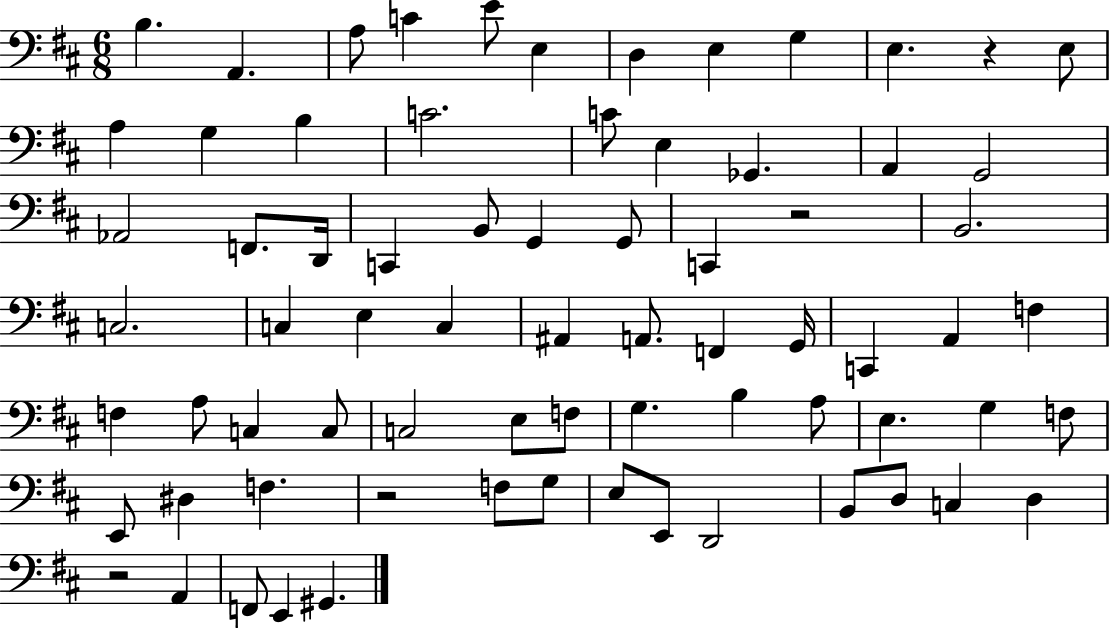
{
  \clef bass
  \numericTimeSignature
  \time 6/8
  \key d \major
  b4. a,4. | a8 c'4 e'8 e4 | d4 e4 g4 | e4. r4 e8 | \break a4 g4 b4 | c'2. | c'8 e4 ges,4. | a,4 g,2 | \break aes,2 f,8. d,16 | c,4 b,8 g,4 g,8 | c,4 r2 | b,2. | \break c2. | c4 e4 c4 | ais,4 a,8. f,4 g,16 | c,4 a,4 f4 | \break f4 a8 c4 c8 | c2 e8 f8 | g4. b4 a8 | e4. g4 f8 | \break e,8 dis4 f4. | r2 f8 g8 | e8 e,8 d,2 | b,8 d8 c4 d4 | \break r2 a,4 | f,8 e,4 gis,4. | \bar "|."
}